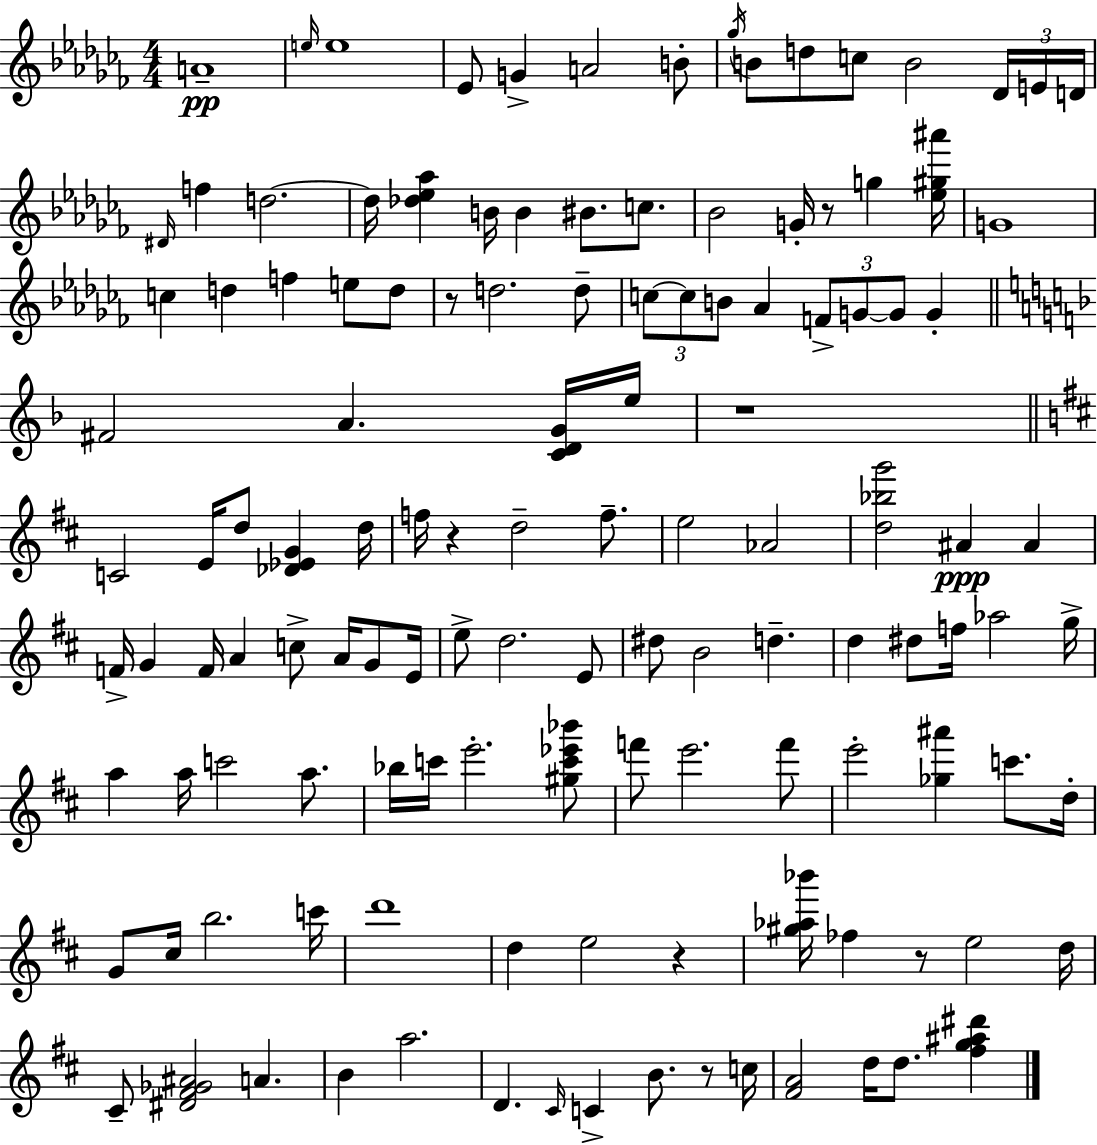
A4/w {E5/s} E5/w Eb4/e G4/q A4/h B4/e {Gb5/s} B4/e D5/e C5/e B4/h 3(Db4/s E4/s D4/s) {D#4/s} F5/q D5/h. D5/s [Db5,Eb5,Ab5]/q B4/s B4/q B#4/e. C5/e. Bb4/h G4/s R/e G5/q [Eb5,G#5,A#6]/s G4/w C5/q D5/q F5/q E5/e D5/e R/e D5/h. D5/e 3(C5/e C5/e B4/e) Ab4/q 3(F4/e G4/e G4/e) G4/q F#4/h A4/q. [C4,D4,G4]/s E5/s R/w C4/h E4/s D5/e [Db4,Eb4,G4]/q D5/s F5/s R/q D5/h F5/e. E5/h Ab4/h [D5,Bb5,G6]/h A#4/q A#4/q F4/s G4/q F4/s A4/q C5/e A4/s G4/e E4/s E5/e D5/h. E4/e D#5/e B4/h D5/q. D5/q D#5/e F5/s Ab5/h G5/s A5/q A5/s C6/h A5/e. Bb5/s C6/s E6/h. [G#5,C6,Eb6,Bb6]/e F6/e E6/h. F6/e E6/h [Gb5,A#6]/q C6/e. D5/s G4/e C#5/s B5/h. C6/s D6/w D5/q E5/h R/q [G#5,Ab5,Bb6]/s Fb5/q R/e E5/h D5/s C#4/e [D#4,F#4,Gb4,A#4]/h A4/q. B4/q A5/h. D4/q. {C#4/s} C4/q B4/e. R/e C5/s [F#4,A4]/h D5/s D5/e. [F#5,G5,A#5,D#6]/q